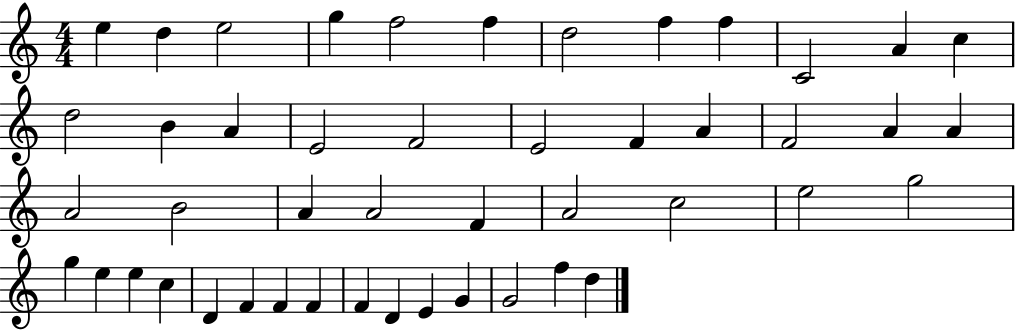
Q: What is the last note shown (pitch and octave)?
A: D5